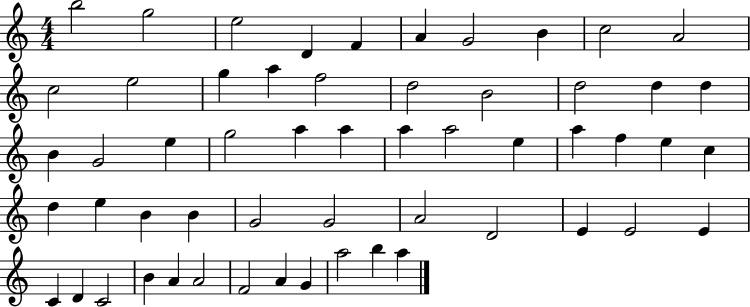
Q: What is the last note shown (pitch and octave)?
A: A5